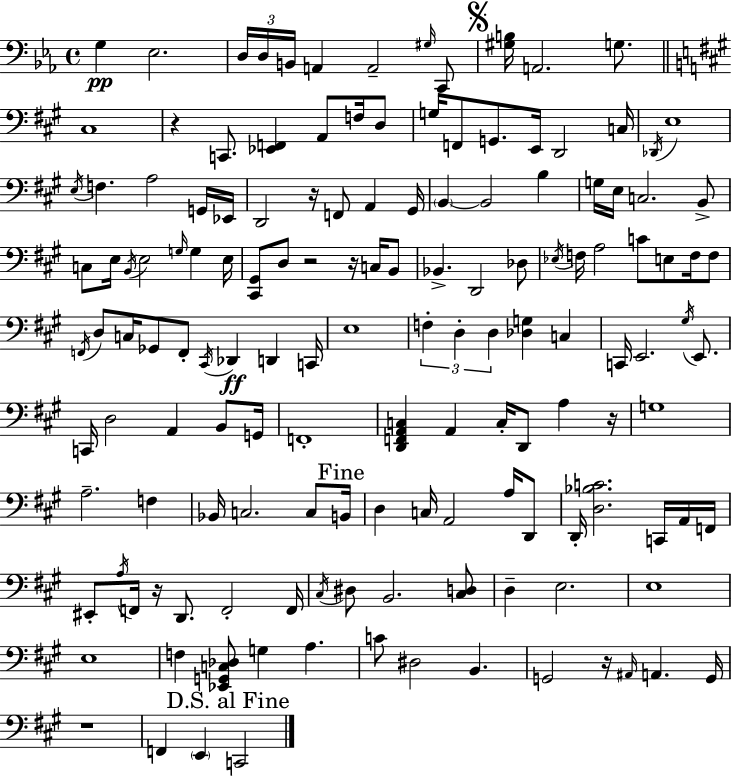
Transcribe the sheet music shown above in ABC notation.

X:1
T:
M:C
L:1/8
K:Cm clef=bass
!pp!G,2 E,6 | (3D,/2 D,/2 =B,,/2 =A,,2 !tenuto!=A,,4 {^G,/2} C,, !segno!| [^G,=B,]/2 =A,,6 =G,3/2 ||
K:A clef=bass
C,8 | z2 =C,,3/2 [_E,,=F,,]2 A,, =F,/2 D, | =G,/2 =F,, =G,,3/2 E,,/2 D,,4 =C,/2 | {/_D,,/2} E,8 |
{/E,/2} =F,3 A,4 =G,,/2 _E,,/2 | D,,4 z/2 =F,, A,,2 G,,/2 | B,,2- B,,4 B,2 | =G,/2 E,/2 =C,6 !accent!B,, |
=C, E,/2 {/B,,/2} E,4 {=G,/2} =G,2 E,/2 | [C,,G,,] D, z4 z/2 =C,/2 B,, | !accent!_B,,3 D,,4 _D, | {/_E,/2} =F,/2 A,4 =C =E, =F,/2 =F, |
{/=F,,/2} D, =C,/2 _G,, .=F,, {/^C,,/2} !ff!_D,,2 =D,,2 =C,,/2 | E,8 | (3.=F,2 .D,2 D,2 [_D,=G,]2 =C,2 | =C,,/2 E,,6 {/G,/2} E,,3/2 |
=C,,/2 D,4 A,,2 B,, =G,,/2 | .=F,,8 | [D,,=F,,A,,=C,]2 A,,2 .=C,/2 D,, A,2 z/2 | =G,8 |
!tenuto!A,6 =F,2 | _B,,/2 =C,6 =C, =B,,/2 "^Fine"| D,2 =C,/2 A,,4 A,/2 D,, | .D,,/2 [D,_B,=C]6 =C,,/2 A,,/2 =F,,/2 |
.^E,, {/A,/2} =F,,/2 z/2 D,,3/2 .=F,,4 =F,,/2 | {/C,/2} ^D, B,,6 [C,=D,] | !tenuto!D,2 E,6 | E,8 |
E,8 | =F,2 [_E,,=G,,=C,_D,] =G,2 A,3 | =C ^D,4 B,,3 | =G,,4 z/2 {^A,,/2} =A,,3 =G,,/2 |
z8 | =F,,2 E,,2 =C,,4 "^D.S. al Fine"|]